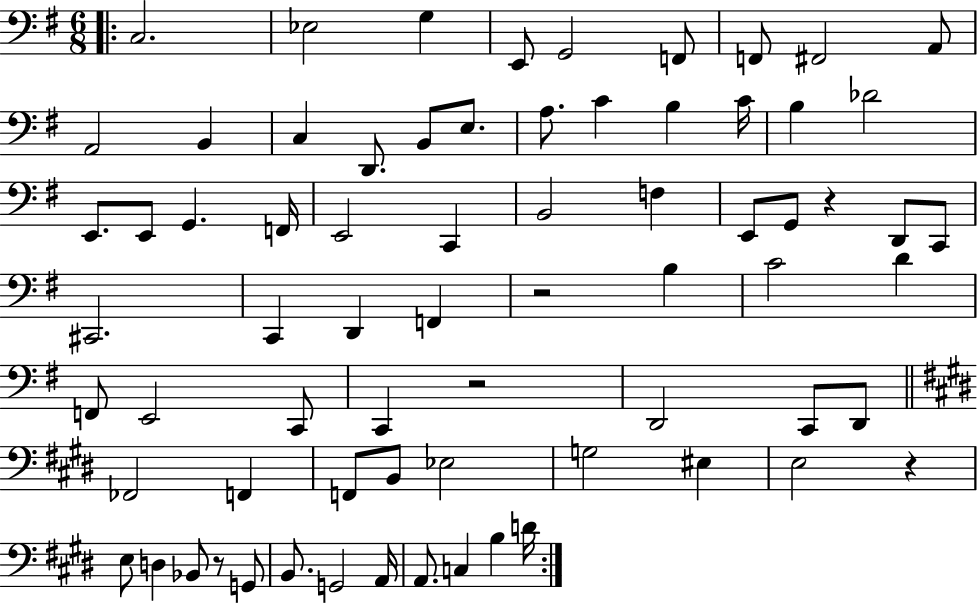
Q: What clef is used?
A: bass